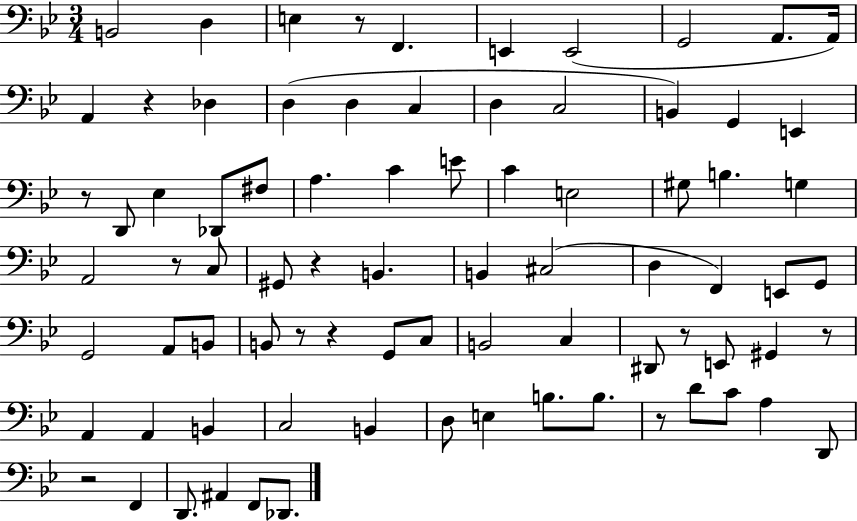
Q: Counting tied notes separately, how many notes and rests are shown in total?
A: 81